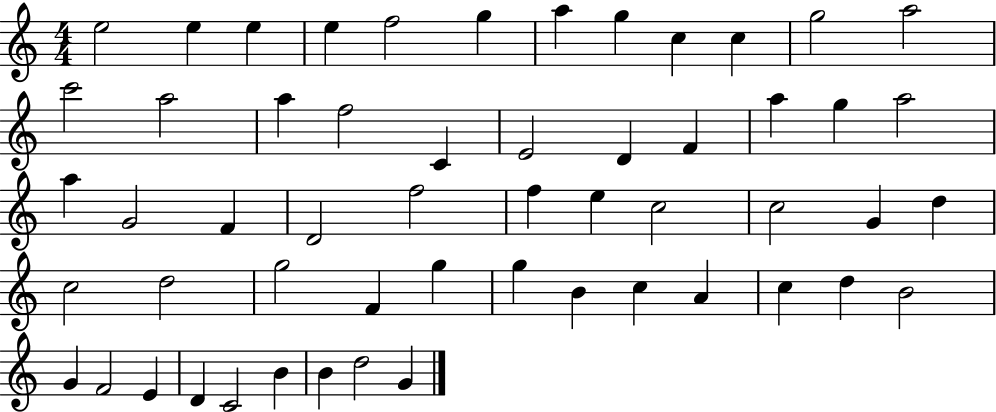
E5/h E5/q E5/q E5/q F5/h G5/q A5/q G5/q C5/q C5/q G5/h A5/h C6/h A5/h A5/q F5/h C4/q E4/h D4/q F4/q A5/q G5/q A5/h A5/q G4/h F4/q D4/h F5/h F5/q E5/q C5/h C5/h G4/q D5/q C5/h D5/h G5/h F4/q G5/q G5/q B4/q C5/q A4/q C5/q D5/q B4/h G4/q F4/h E4/q D4/q C4/h B4/q B4/q D5/h G4/q